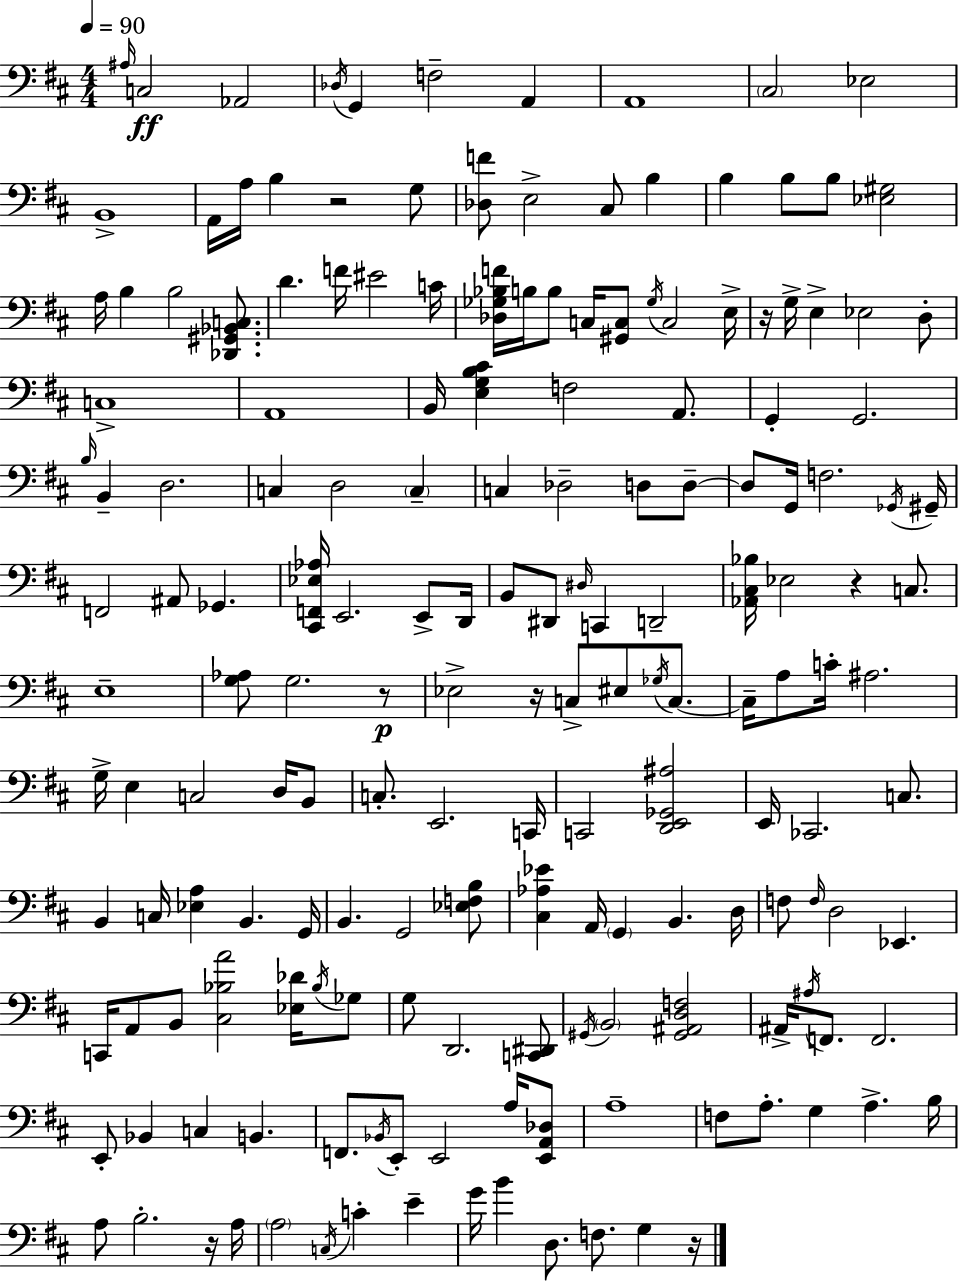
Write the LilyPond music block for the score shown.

{
  \clef bass
  \numericTimeSignature
  \time 4/4
  \key d \major
  \tempo 4 = 90
  \grace { ais16 }\ff c2 aes,2 | \acciaccatura { des16 } g,4 f2-- a,4 | a,1 | \parenthesize cis2 ees2 | \break b,1-> | a,16 a16 b4 r2 g8 | <des f'>8 e2-> cis8 b4 | b4 b8 b8 <ees gis>2 | \break a16 b4 b2 <des, gis, bes, c>8. | d'4. f'16 eis'2 c'16 | <des ges bes f'>16 b16 b8 c16 <gis, c>8 \acciaccatura { ges16 } c2 e16-> | r16 g16-> e4-> ees2 d8-. | \break c1-> | a,1 | b,16 <e g b cis'>4 f2 a,8. | g,4-. g,2. | \break \grace { b16 } b,4-- d2. | c4 d2 \parenthesize c4-- | c4 des2-- d8 d8--~ | d8 g,16 f2. \acciaccatura { ges,16 } gis,16-- | \break f,2 ais,8 ges,4. | <cis, f, ees aes>16 e,2. e,8-> d,16 | b,8 dis,8 \grace { dis16 } c,4 d,2-- | <aes, cis bes>16 ees2 r4 c8. | \break e1-- | <g aes>8 g2. r8\p | ees2-> r16 c8-> eis8 \acciaccatura { ges16 } c8.~ | c16-- a8 c'16-. ais2. | \break g16-> e4 c2 d16 b,8 | c8.-. e,2. c,16 | c,2 <d, e, ges, ais>2 | e,16 ces,2. c8. | \break b,4 c16 <ees a>4 b,4. g,16 | b,4. g,2 <ees f b>8 | <cis aes ees'>4 a,16 \parenthesize g,4 b,4. d16 | f8 \grace { f16 } d2 ees,4. | \break c,16 a,8 b,8 <cis bes a'>2 <ees des'>16 \acciaccatura { bes16 } ges8 | g8 d,2. <c, dis,>8 | \acciaccatura { gis,16 } \parenthesize b,2 <gis, ais, d f>2 | ais,16-> \acciaccatura { ais16 } f,8. f,2. | \break e,8-. bes,4 c4 b,4. | f,8. \acciaccatura { bes,16 } e,8-. e,2 a16 <e, a, des>8 | a1-- | f8 a8.-. g4 a4.-> b16 | \break a8 b2.-. r16 a16 | \parenthesize a2 \acciaccatura { c16 } c'4-. e'4-- | g'16 b'4 d8. f8. g4 r16 | \bar "|."
}